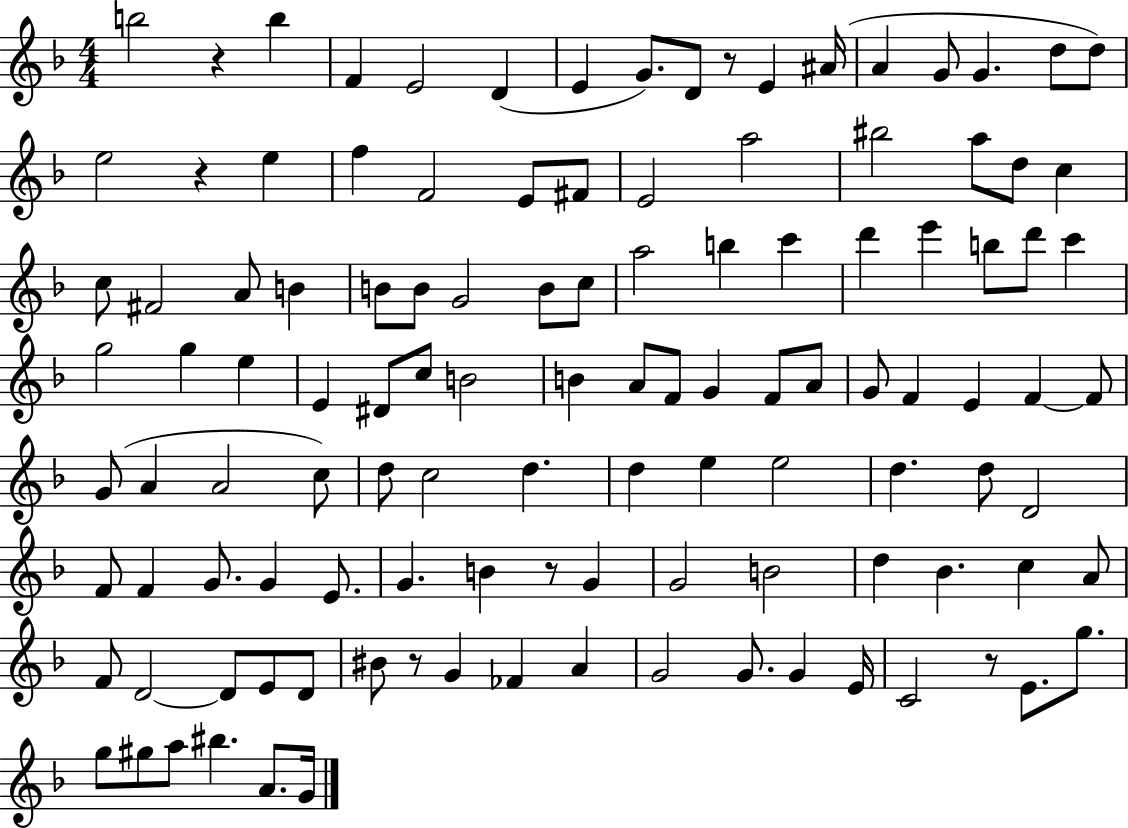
{
  \clef treble
  \numericTimeSignature
  \time 4/4
  \key f \major
  b''2 r4 b''4 | f'4 e'2 d'4( | e'4 g'8.) d'8 r8 e'4 ais'16( | a'4 g'8 g'4. d''8 d''8) | \break e''2 r4 e''4 | f''4 f'2 e'8 fis'8 | e'2 a''2 | bis''2 a''8 d''8 c''4 | \break c''8 fis'2 a'8 b'4 | b'8 b'8 g'2 b'8 c''8 | a''2 b''4 c'''4 | d'''4 e'''4 b''8 d'''8 c'''4 | \break g''2 g''4 e''4 | e'4 dis'8 c''8 b'2 | b'4 a'8 f'8 g'4 f'8 a'8 | g'8 f'4 e'4 f'4~ f'8 | \break g'8( a'4 a'2 c''8) | d''8 c''2 d''4. | d''4 e''4 e''2 | d''4. d''8 d'2 | \break f'8 f'4 g'8. g'4 e'8. | g'4. b'4 r8 g'4 | g'2 b'2 | d''4 bes'4. c''4 a'8 | \break f'8 d'2~ d'8 e'8 d'8 | bis'8 r8 g'4 fes'4 a'4 | g'2 g'8. g'4 e'16 | c'2 r8 e'8. g''8. | \break g''8 gis''8 a''8 bis''4. a'8. g'16 | \bar "|."
}